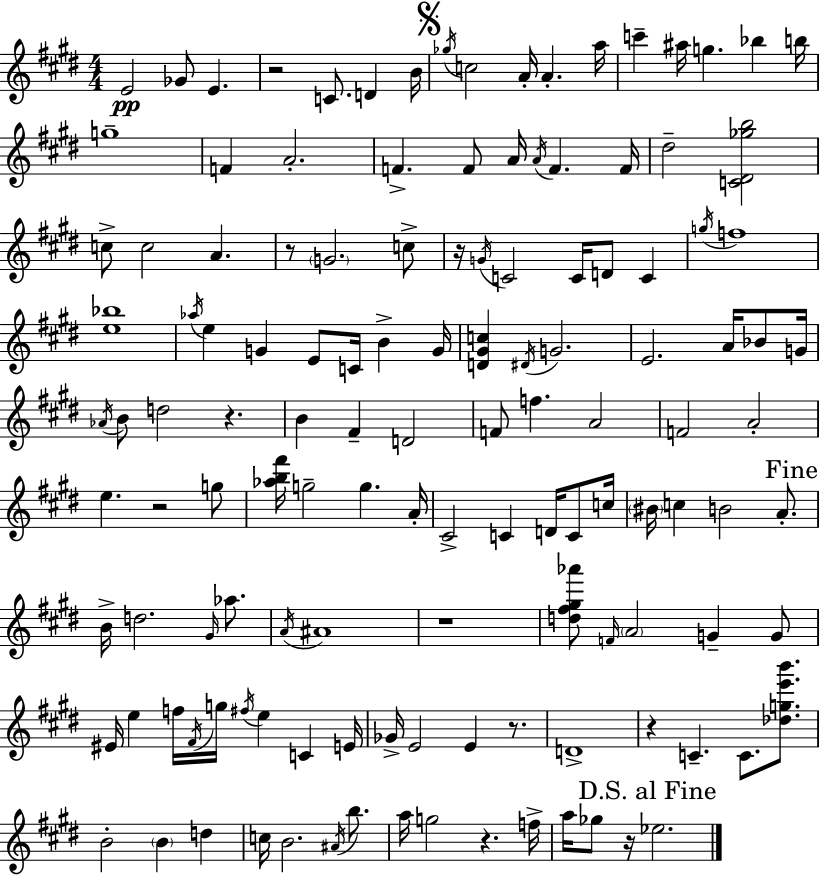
X:1
T:
M:4/4
L:1/8
K:E
!pp!E4 _G E3 | z4 =C3/2 =D2 B/2 !segno!| {/_g/2} =c4 .A/2 .A3 a/2 | !tenuto!=c'2 ^a/2 =g3 _b2 =b/2 |
!tenuto!=g8 | =F2 .A6 | !accent!=F3 =F A/2 {/A/2} =F3 =F/2 | !tenuto!d4 [=CD_gb]4 |
!accent!=c =c4 A3 | z =G6 !accent!=c | z/2 {/=G/2} =C4 =C/2 =D =C2 | {/=g/2} =f8 |
[e_b]8 | {/_a/2} e2 =G2 E =C/2 !accent!B2 =G/2 | [=DG=c]2 {/^D/2} =G6 | E6 A/2 _B =G/2 |
{/_A/2} B =d4 z3 | B2 !tenuto!F2 =D4 | =F =f3 A4 | =F4 .A4 |
e3 z4 =g | [_abf']/2 !tenuto!=g4 =g3 .=A/2 | !accent!C4 =C2 =D/2 =C =c/2 | ^B/2 =c2 =B4 .A3/2 "^Fine"|
!accent!B/2 =d6 {G/2} _a3/2 | {/A/2} ^A8 | z8 | [=dfg_a'] {=F/2} =A4 !tenuto!=G2 =G |
^E/2 =e2 =f/2 {/^F/2} =g/2 {/^f/2} =e2 =C2 =E/2 | !accent!_G/2 E4 E2 z3/2 | !accent!=D8 | z2 !tenuto!=C3 =C3/2 [_d=ge'b']3/2 |
.B4 B2 =d2 | =c/2 B6 {/^A/2} b3/2 | a/2 =g4 z3 !accent!=f/2 | a/2 _g z/2 _e6 "^D.S. al Fine"|]